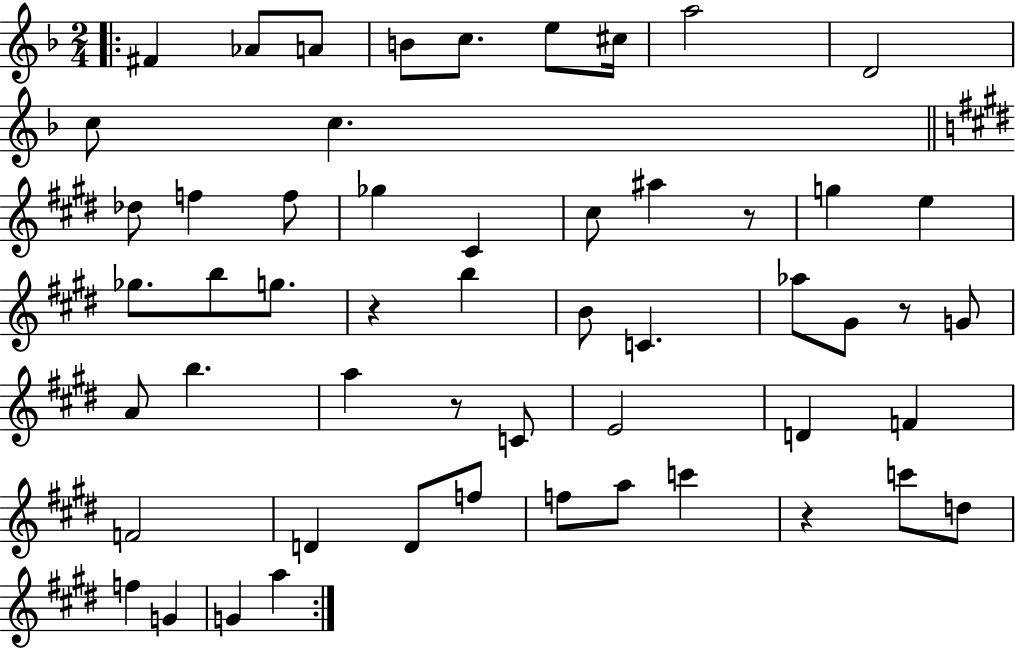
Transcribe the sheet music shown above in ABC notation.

X:1
T:
M:2/4
L:1/8
K:F
|: ^F2 _A =A | =B c3/2 e ^c/2 | a4 | D4 |
c c3 ||
K:E
_d =f2 =f | _g2 C2 | c ^a2 z | =g2 e2 |
_g3/2 b =g3/2 | z2 b2 | B =C3 | _a G z =G |
A b3 | a2 z =C | E4 | =D2 =F2 |
=F4 | =D2 =D =f | =f a =c'2 | z2 =c' =d |
=f2 =G2 | =G2 a2 :|